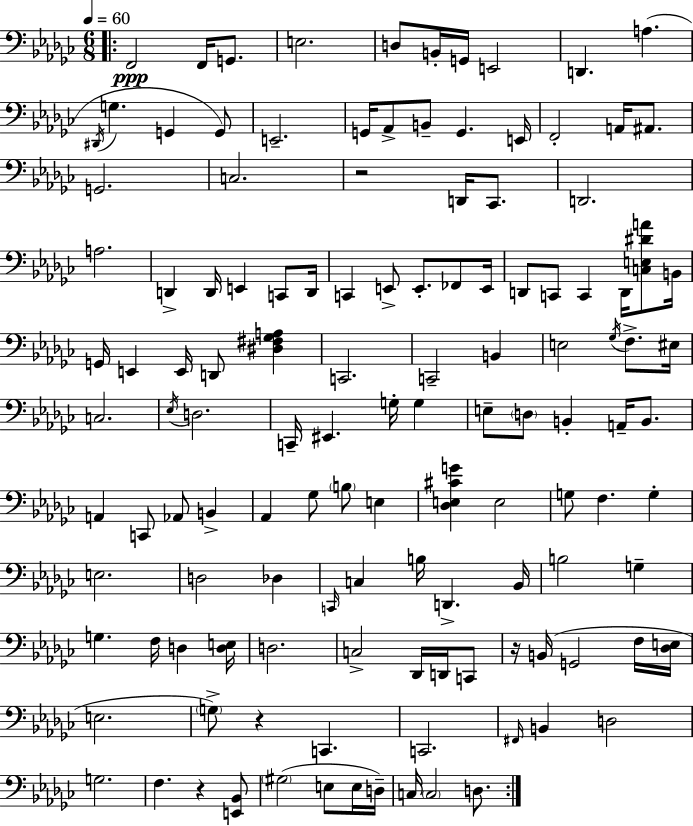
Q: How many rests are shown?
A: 4